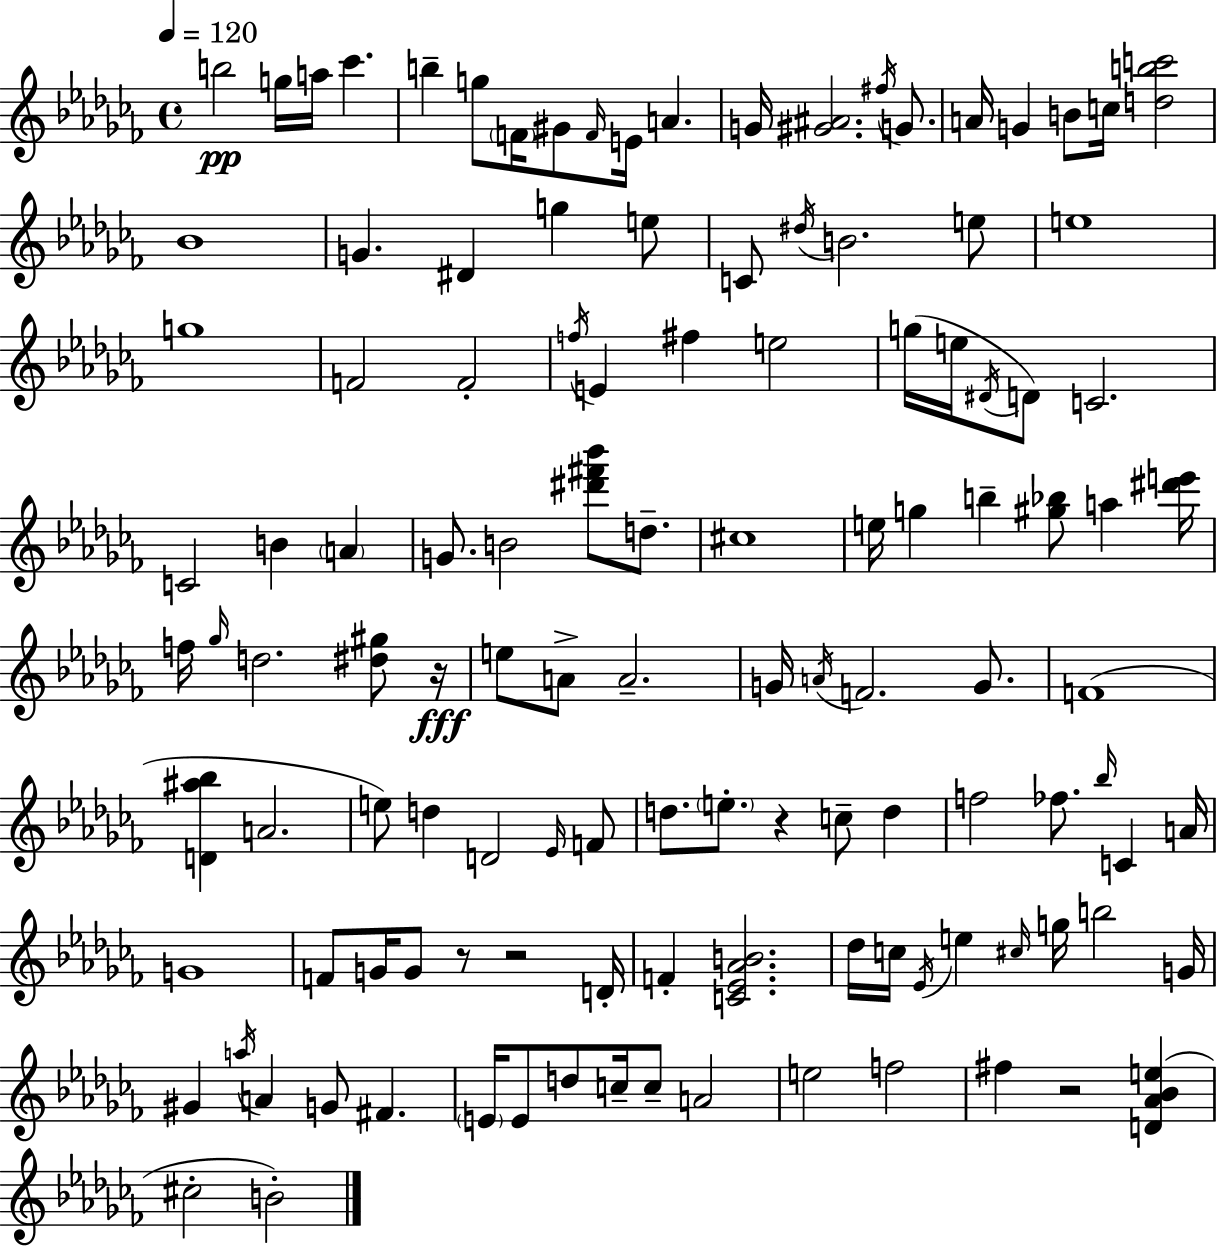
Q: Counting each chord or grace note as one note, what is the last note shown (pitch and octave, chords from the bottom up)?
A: B4